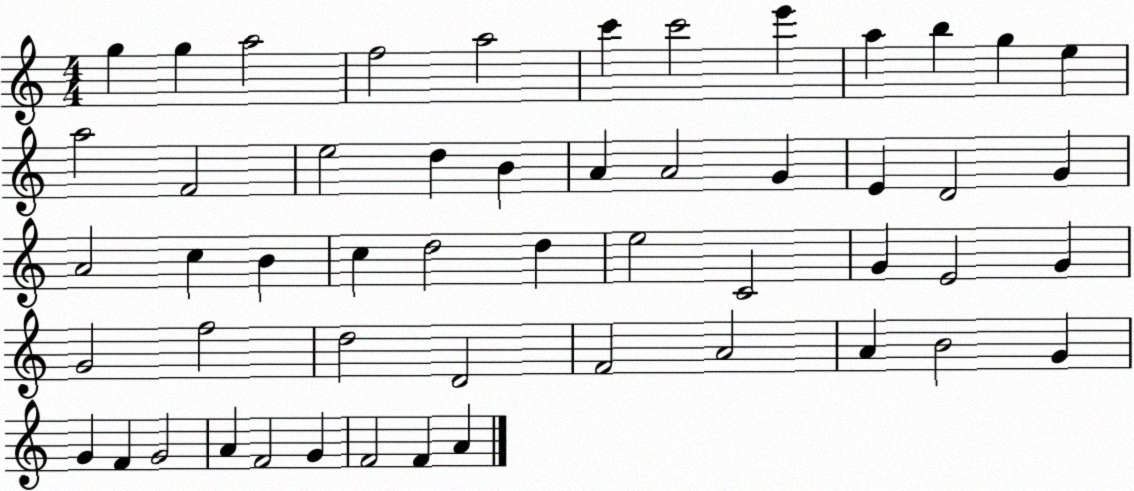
X:1
T:
M:4/4
L:1/8
K:C
g2 g2 a4 | f4 a4 | c'2 c'4 e'2 | a2 b2 g2 e2 |
a4 F4 | e4 d2 B2 | A2 A4 G2 | E2 D4 G2 |
A4 c2 B2 | c2 d4 d2 | e4 C4 | G2 E4 G2 |
G4 f4 | d4 D4 | F4 A4 | A2 B4 G2 |
G2 F2 G4 | A2 F4 G2 | F4 F2 A2 |]